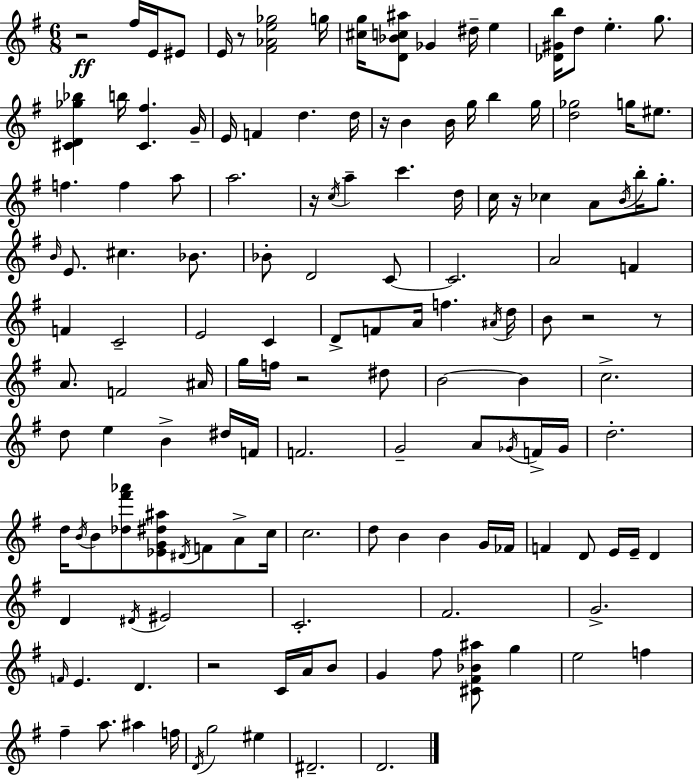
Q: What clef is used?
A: treble